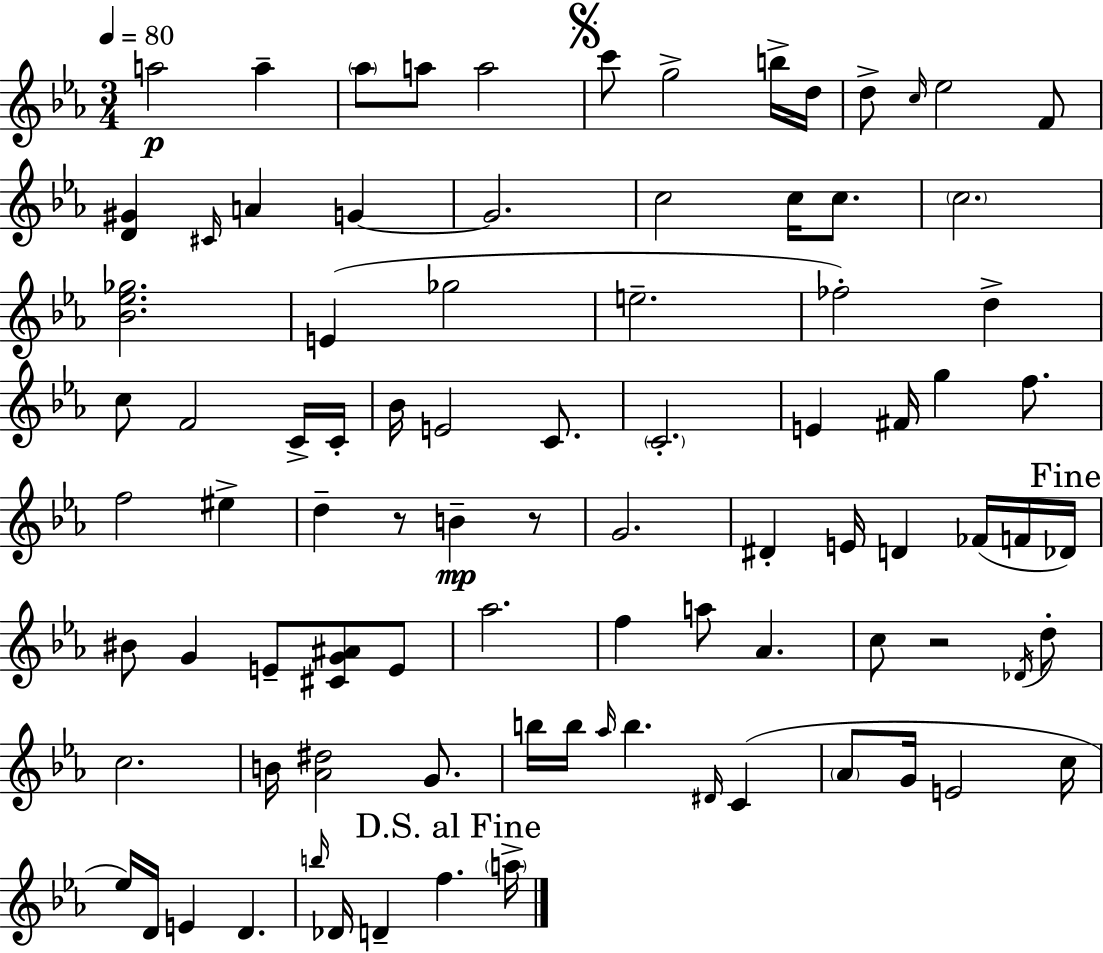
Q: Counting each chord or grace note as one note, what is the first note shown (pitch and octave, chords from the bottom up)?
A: A5